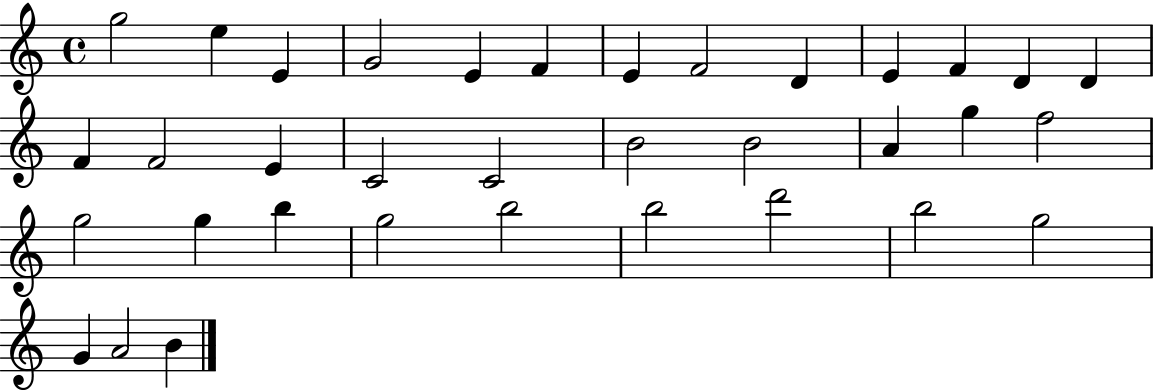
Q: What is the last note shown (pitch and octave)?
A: B4